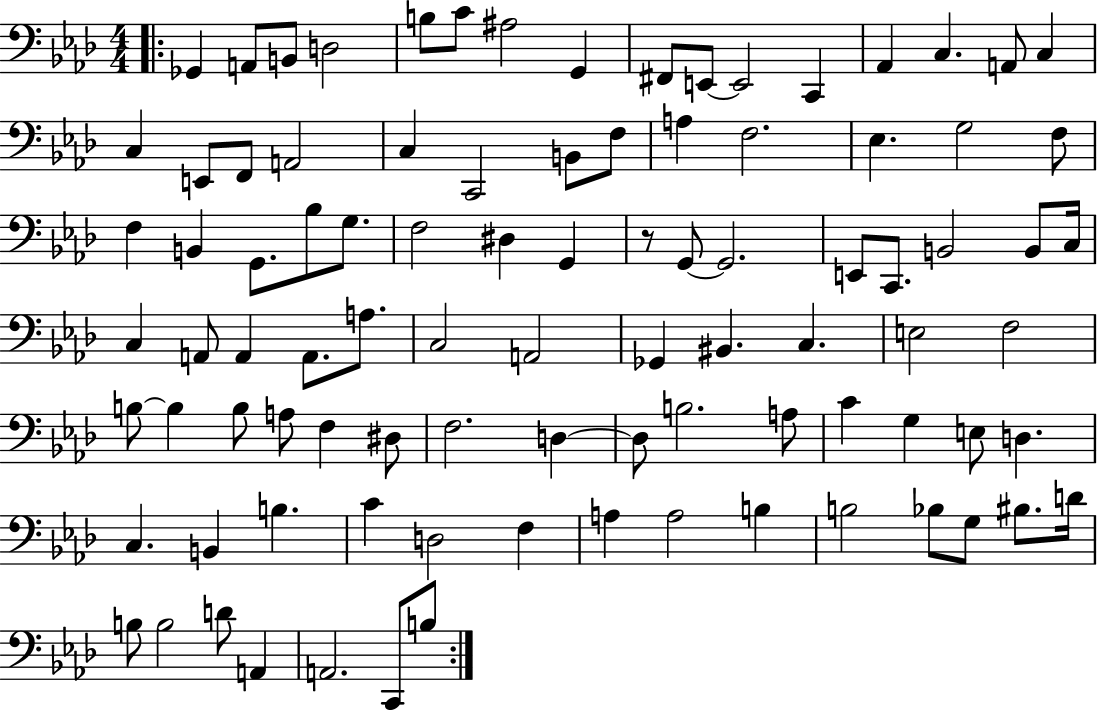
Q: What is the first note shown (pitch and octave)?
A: Gb2